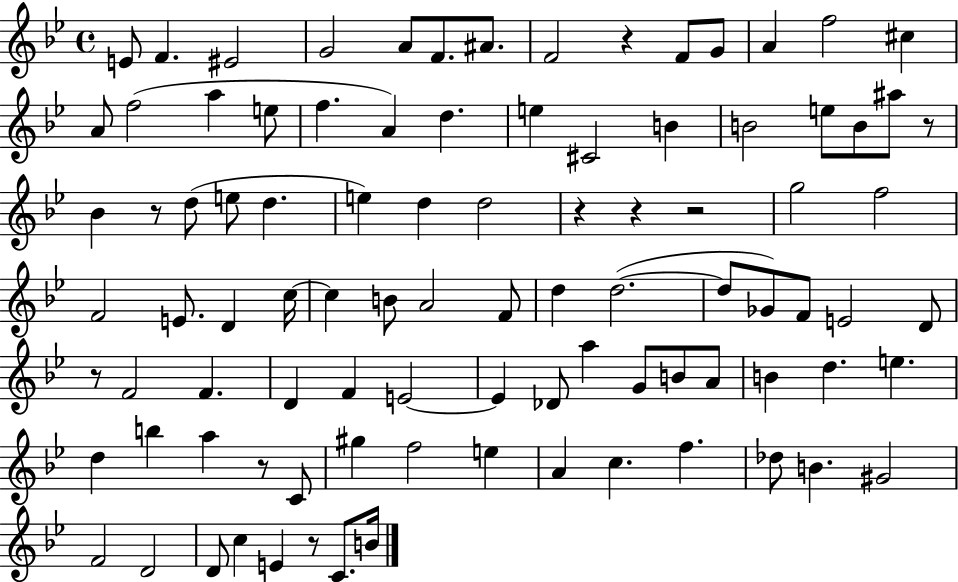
E4/e F4/q. E#4/h G4/h A4/e F4/e. A#4/e. F4/h R/q F4/e G4/e A4/q F5/h C#5/q A4/e F5/h A5/q E5/e F5/q. A4/q D5/q. E5/q C#4/h B4/q B4/h E5/e B4/e A#5/e R/e Bb4/q R/e D5/e E5/e D5/q. E5/q D5/q D5/h R/q R/q R/h G5/h F5/h F4/h E4/e. D4/q C5/s C5/q B4/e A4/h F4/e D5/q D5/h. D5/e Gb4/e F4/e E4/h D4/e R/e F4/h F4/q. D4/q F4/q E4/h E4/q Db4/e A5/q G4/e B4/e A4/e B4/q D5/q. E5/q. D5/q B5/q A5/q R/e C4/e G#5/q F5/h E5/q A4/q C5/q. F5/q. Db5/e B4/q. G#4/h F4/h D4/h D4/e C5/q E4/q R/e C4/e. B4/s